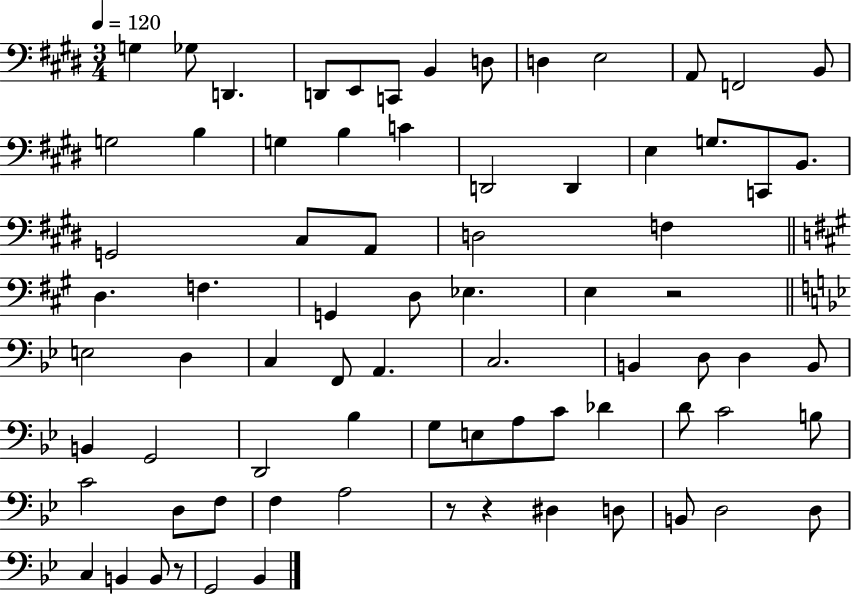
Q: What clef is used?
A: bass